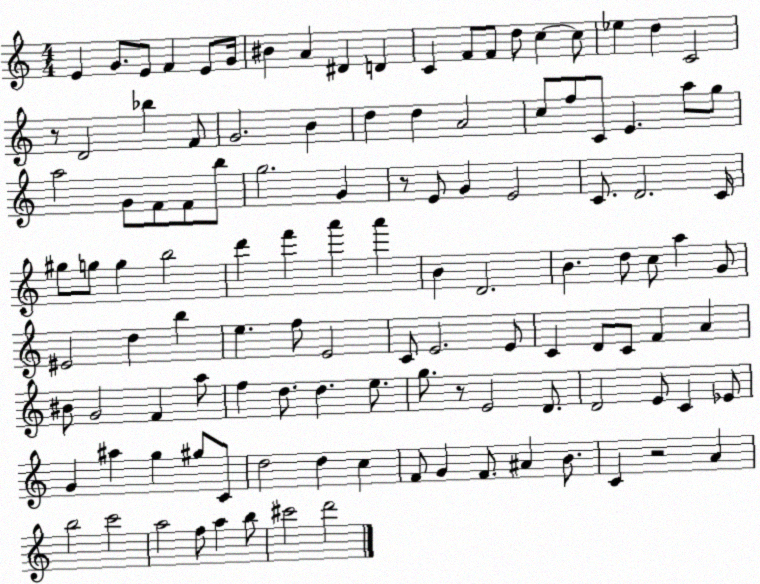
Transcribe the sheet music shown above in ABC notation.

X:1
T:
M:4/4
L:1/8
K:C
E2 G3/2 E F2 E G/2 | ^B2 A2 ^D2 =D2 | C2 F F d c2- c | _e2 d2 C4 |
z D4 _b2 F | G6 B2 | d2 d2 A4 | c f C E3 a g |
a4 G F F b | g6 G2 | z E G2 E4 | C3/2 D6 C/2 |
^g =g =g2 b4 | d'2 f'2 a'2 a'2 | B2 D6 | B3 d c a2 G |
^E4 d2 b2 | e3 f E4 | C E6 E | C2 D C F2 A2 |
^B G4 F2 a | f2 d3/2 d3 e3/2 | g3/2 z E4 D3/2 | D4 E C2 _E |
G2 ^a2 g2 ^g C | d4 d2 c2 | F G2 F3/2 ^A2 B3/2 | C2 z4 A2 |
b4 c'4 | a4 f a2 b | ^c'4 d'4 |]